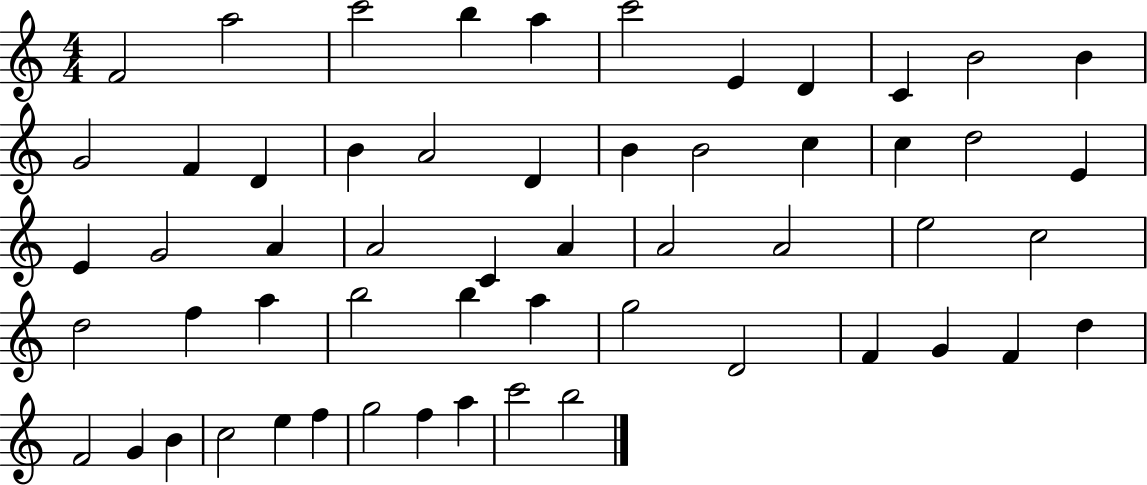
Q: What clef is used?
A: treble